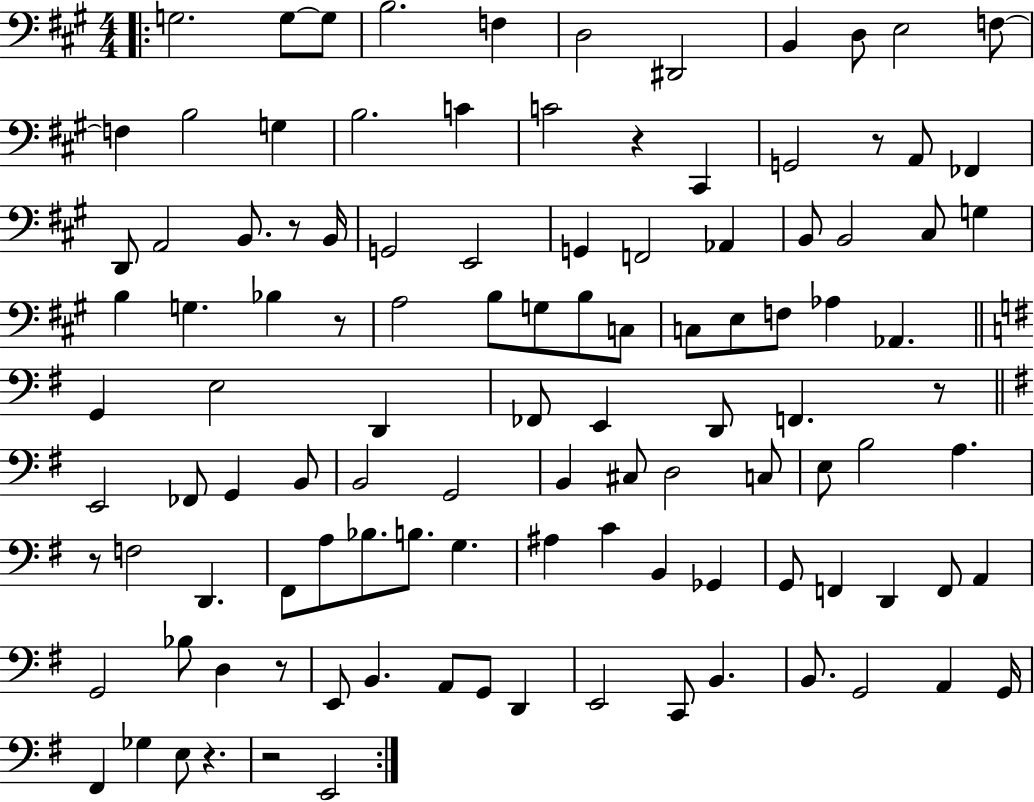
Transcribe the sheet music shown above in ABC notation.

X:1
T:
M:4/4
L:1/8
K:A clef=bass
|: =G,6 =G,- =G, | B,6 =F,2 | D,4 ^D,,4 | B,,2 D, E,4 =F,- |
=F,2 B,4 =G,2 | B,6 =C2 | =C4 z2 ^C,,2 | =G,,4 z A,, _F,,2 |
D,, A,,4 B,,3/2 z B,,/2 | =G,,4 E,,4 | =G,,2 =F,,4 _A,,2 | B,, B,,4 C, =G,2 |
B,2 =G,3 _B,2 z | A,4 B, =G, B, =C, | =C, E, =F, _A,2 _A,,3 ||
K:Em clef=bass
G,,2 E,4 D,,2 | _F,, E,,2 D,, =F,,3 z ||
K:G clef=bass
E,,4 _F,, G,,2 B,, | B,,4 G,,4 | B,,2 ^C, D,4 =C, | E, B,4 A,3 |
z =F,4 D,,3 | F,, A, _B,3/2 =B,3/2 G,3 | ^A,2 C2 B,,2 _G,,2 | G,, =F,,2 D,,2 =F,, A,,2 |
G,,4 _B, D,2 z | E,, B,,3 A,, G,, D,,2 | E,,4 C,, B,,3 | B,,3/2 G,,4 A,,2 G,,/2 |
F,,2 _G,2 E, z3 | z4 E,,4 :|